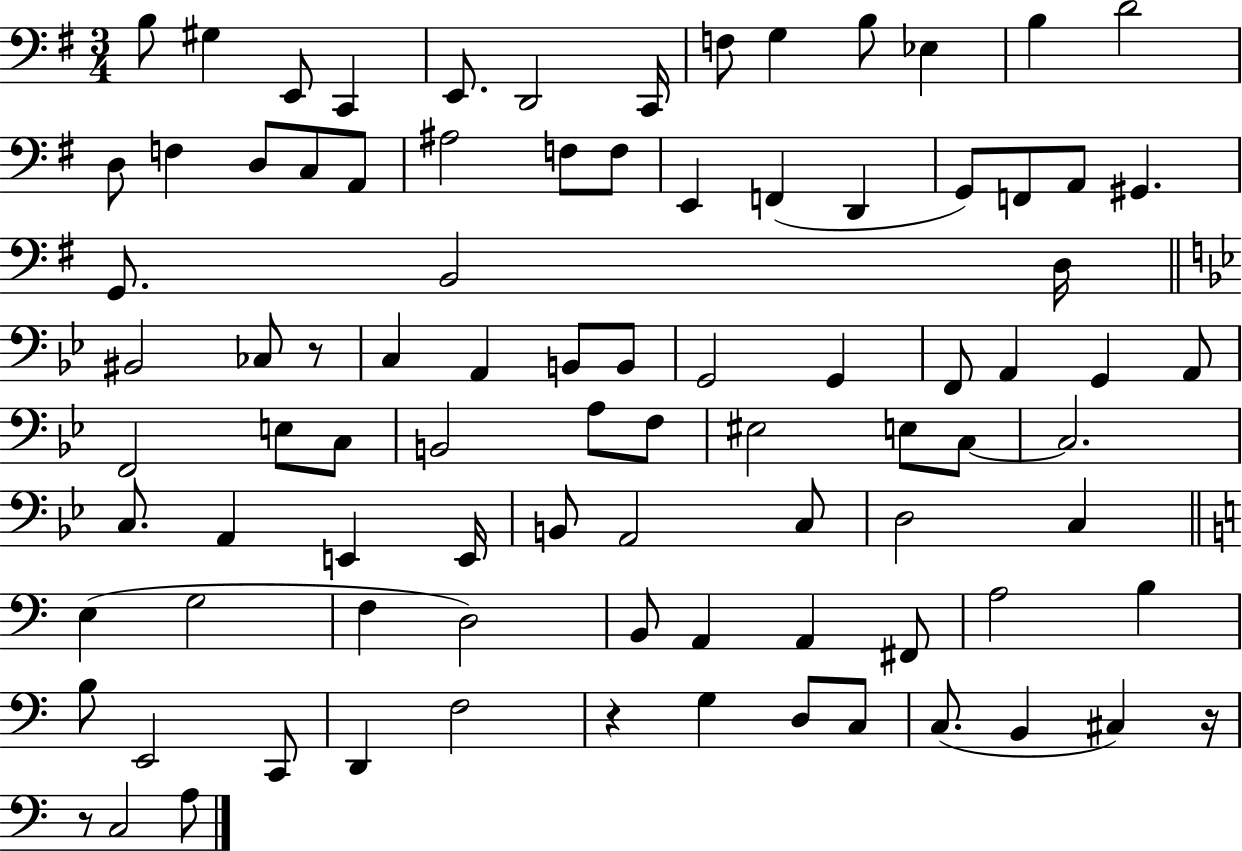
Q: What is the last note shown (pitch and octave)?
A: A3